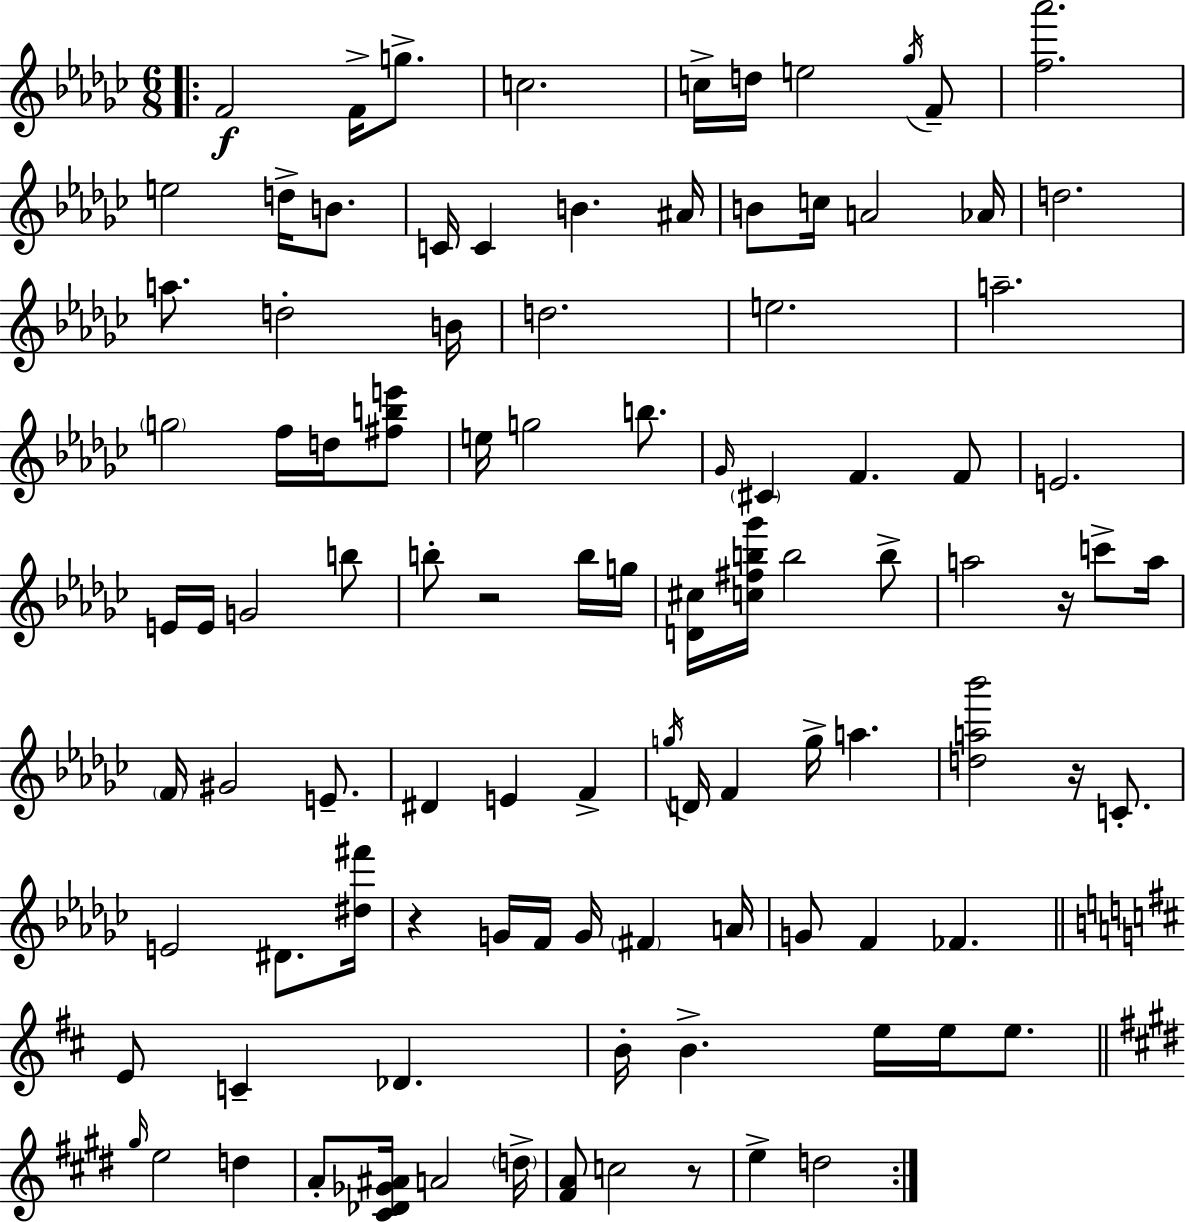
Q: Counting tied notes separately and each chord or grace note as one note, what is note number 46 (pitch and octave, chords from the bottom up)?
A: B5